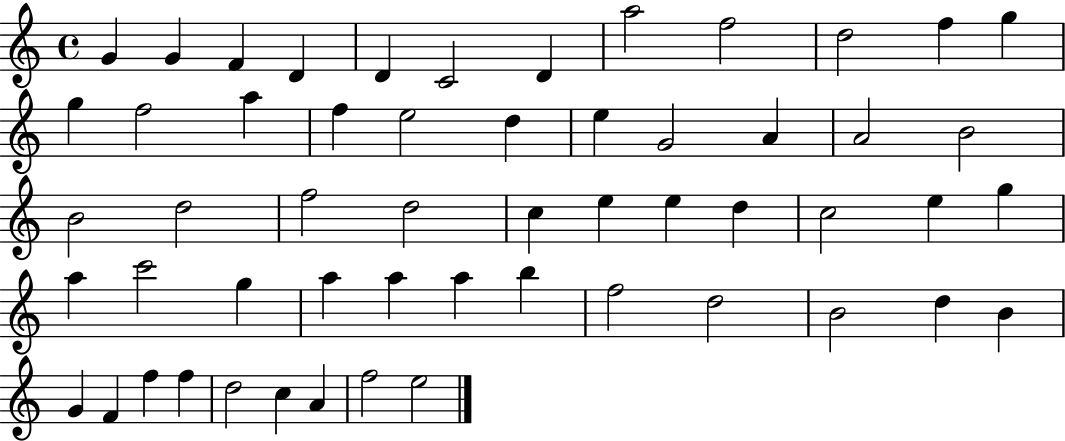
X:1
T:
M:C
L:1/8
K:C
G2 G2 F2 D2 | D2 C4 D2 | a4 f4 | d4 f2 g2 |
g2 f4 a2 | f2 e4 d2 | e2 G4 A2 | A4 B4 |
B4 d4 | f4 d4 | c2 e2 e2 d2 | c4 e2 g2 |
a2 c'4 g2 | a2 a2 a2 b2 | f4 d4 | B4 d2 B2 |
G2 F2 f2 f2 | d4 c2 A2 | f4 e4 |]